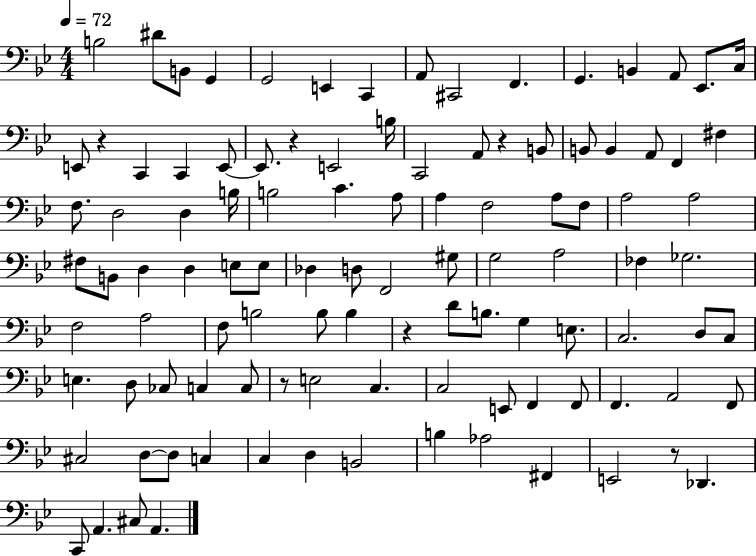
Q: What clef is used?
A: bass